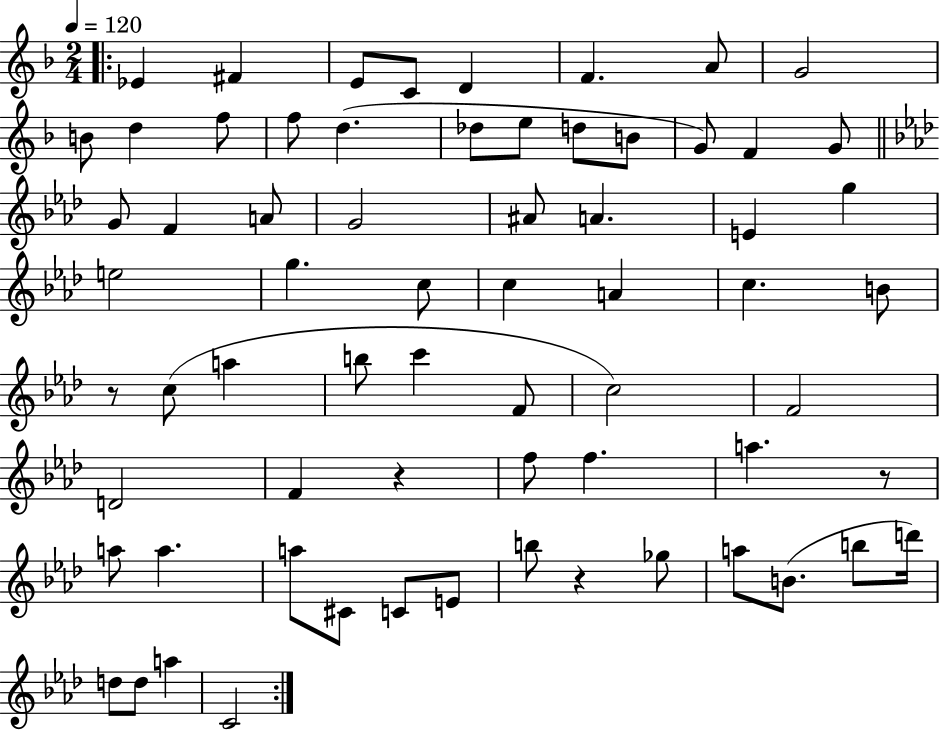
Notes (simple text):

Eb4/q F#4/q E4/e C4/e D4/q F4/q. A4/e G4/h B4/e D5/q F5/e F5/e D5/q. Db5/e E5/e D5/e B4/e G4/e F4/q G4/e G4/e F4/q A4/e G4/h A#4/e A4/q. E4/q G5/q E5/h G5/q. C5/e C5/q A4/q C5/q. B4/e R/e C5/e A5/q B5/e C6/q F4/e C5/h F4/h D4/h F4/q R/q F5/e F5/q. A5/q. R/e A5/e A5/q. A5/e C#4/e C4/e E4/e B5/e R/q Gb5/e A5/e B4/e. B5/e D6/s D5/e D5/e A5/q C4/h